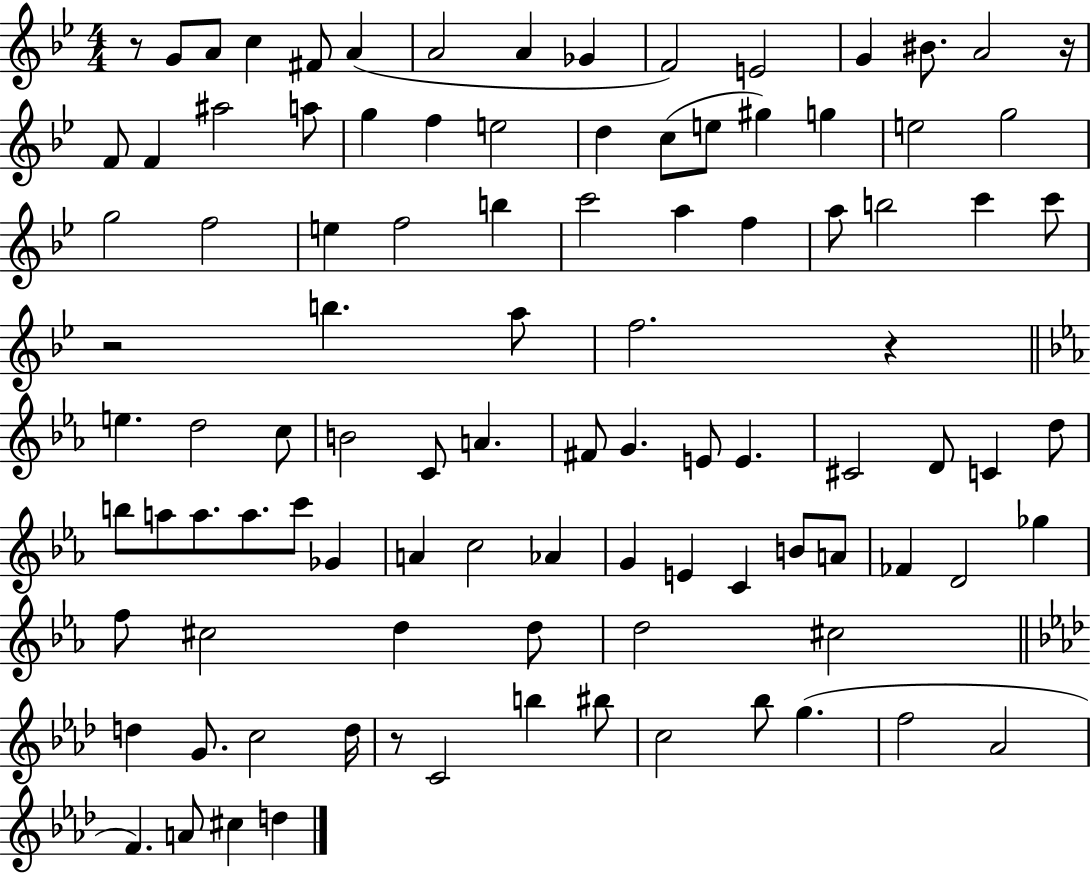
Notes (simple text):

R/e G4/e A4/e C5/q F#4/e A4/q A4/h A4/q Gb4/q F4/h E4/h G4/q B#4/e. A4/h R/s F4/e F4/q A#5/h A5/e G5/q F5/q E5/h D5/q C5/e E5/e G#5/q G5/q E5/h G5/h G5/h F5/h E5/q F5/h B5/q C6/h A5/q F5/q A5/e B5/h C6/q C6/e R/h B5/q. A5/e F5/h. R/q E5/q. D5/h C5/e B4/h C4/e A4/q. F#4/e G4/q. E4/e E4/q. C#4/h D4/e C4/q D5/e B5/e A5/e A5/e. A5/e. C6/e Gb4/q A4/q C5/h Ab4/q G4/q E4/q C4/q B4/e A4/e Fb4/q D4/h Gb5/q F5/e C#5/h D5/q D5/e D5/h C#5/h D5/q G4/e. C5/h D5/s R/e C4/h B5/q B#5/e C5/h Bb5/e G5/q. F5/h Ab4/h F4/q. A4/e C#5/q D5/q